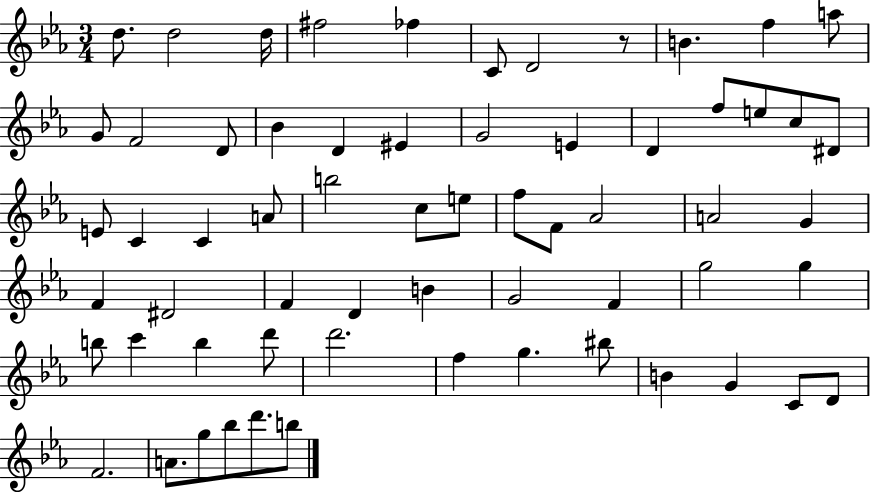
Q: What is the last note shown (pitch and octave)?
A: B5